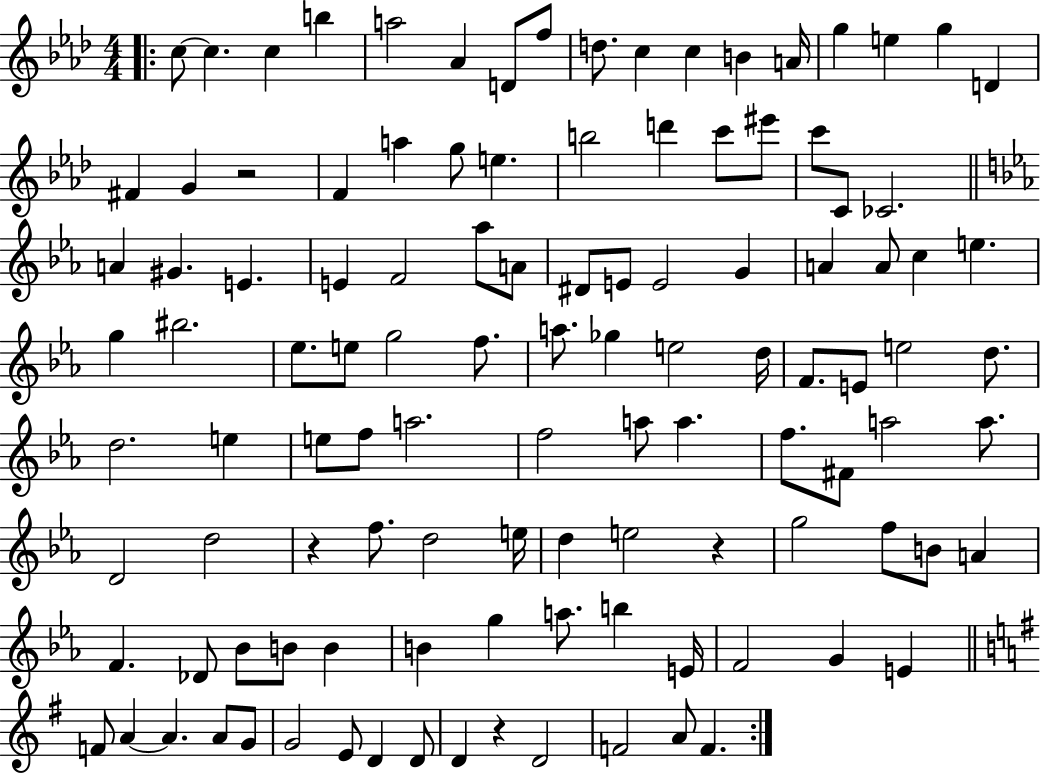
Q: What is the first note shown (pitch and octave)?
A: C5